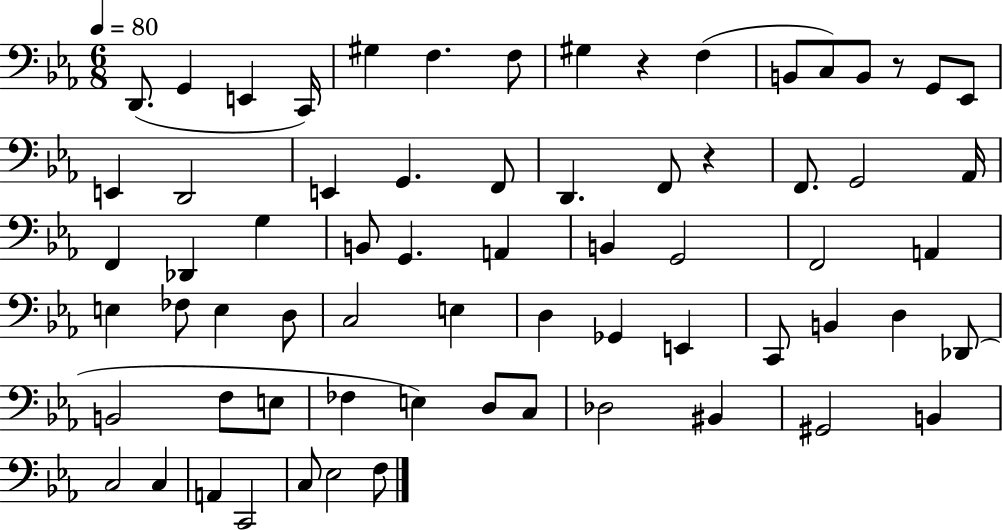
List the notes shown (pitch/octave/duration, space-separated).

D2/e. G2/q E2/q C2/s G#3/q F3/q. F3/e G#3/q R/q F3/q B2/e C3/e B2/e R/e G2/e Eb2/e E2/q D2/h E2/q G2/q. F2/e D2/q. F2/e R/q F2/e. G2/h Ab2/s F2/q Db2/q G3/q B2/e G2/q. A2/q B2/q G2/h F2/h A2/q E3/q Fb3/e E3/q D3/e C3/h E3/q D3/q Gb2/q E2/q C2/e B2/q D3/q Db2/e B2/h F3/e E3/e Fb3/q E3/q D3/e C3/e Db3/h B#2/q G#2/h B2/q C3/h C3/q A2/q C2/h C3/e Eb3/h F3/e